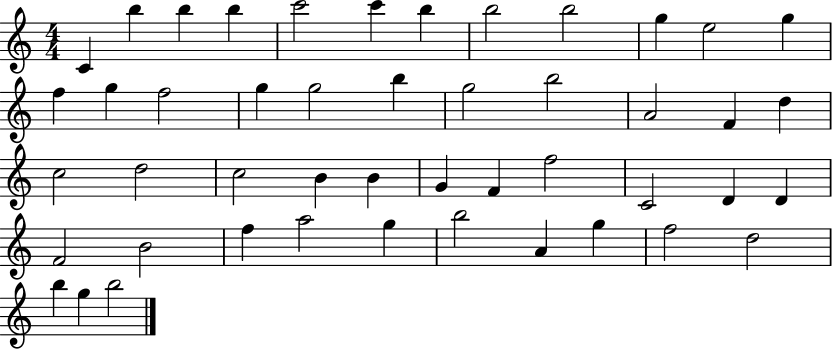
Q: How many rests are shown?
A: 0